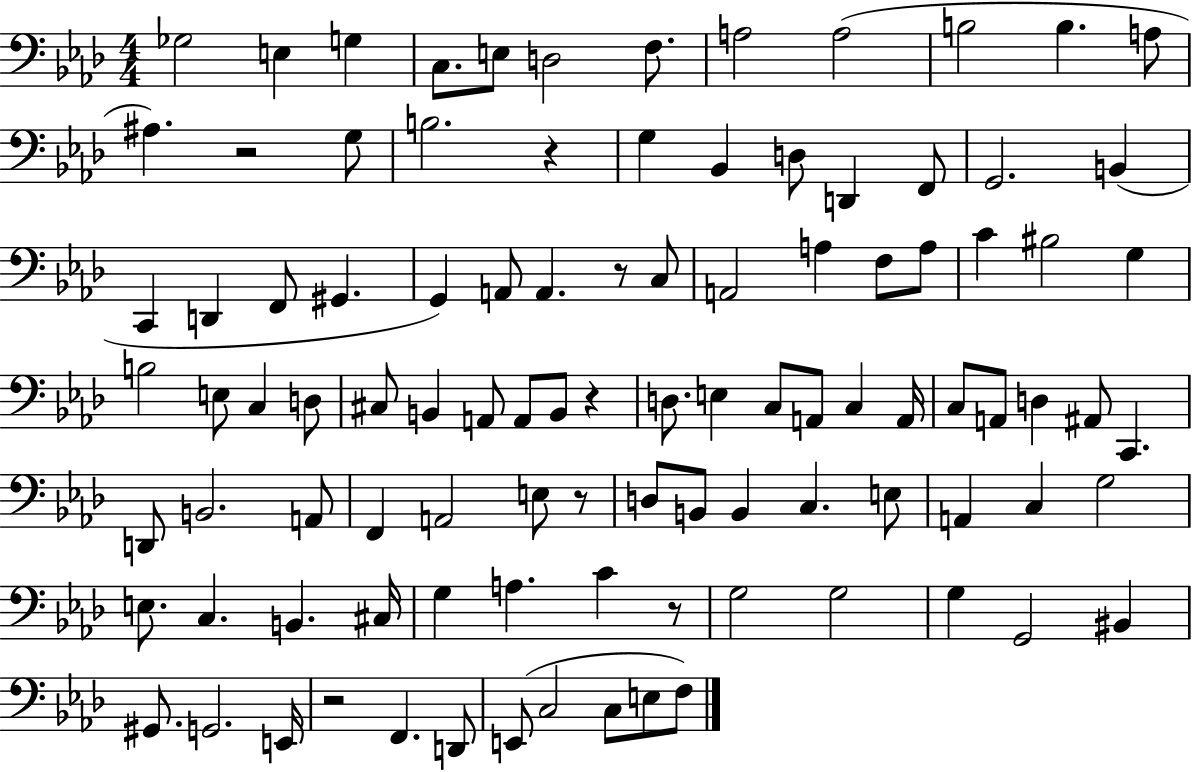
Gb3/h E3/q G3/q C3/e. E3/e D3/h F3/e. A3/h A3/h B3/h B3/q. A3/e A#3/q. R/h G3/e B3/h. R/q G3/q Bb2/q D3/e D2/q F2/e G2/h. B2/q C2/q D2/q F2/e G#2/q. G2/q A2/e A2/q. R/e C3/e A2/h A3/q F3/e A3/e C4/q B#3/h G3/q B3/h E3/e C3/q D3/e C#3/e B2/q A2/e A2/e B2/e R/q D3/e. E3/q C3/e A2/e C3/q A2/s C3/e A2/e D3/q A#2/e C2/q. D2/e B2/h. A2/e F2/q A2/h E3/e R/e D3/e B2/e B2/q C3/q. E3/e A2/q C3/q G3/h E3/e. C3/q. B2/q. C#3/s G3/q A3/q. C4/q R/e G3/h G3/h G3/q G2/h B#2/q G#2/e. G2/h. E2/s R/h F2/q. D2/e E2/e C3/h C3/e E3/e F3/e